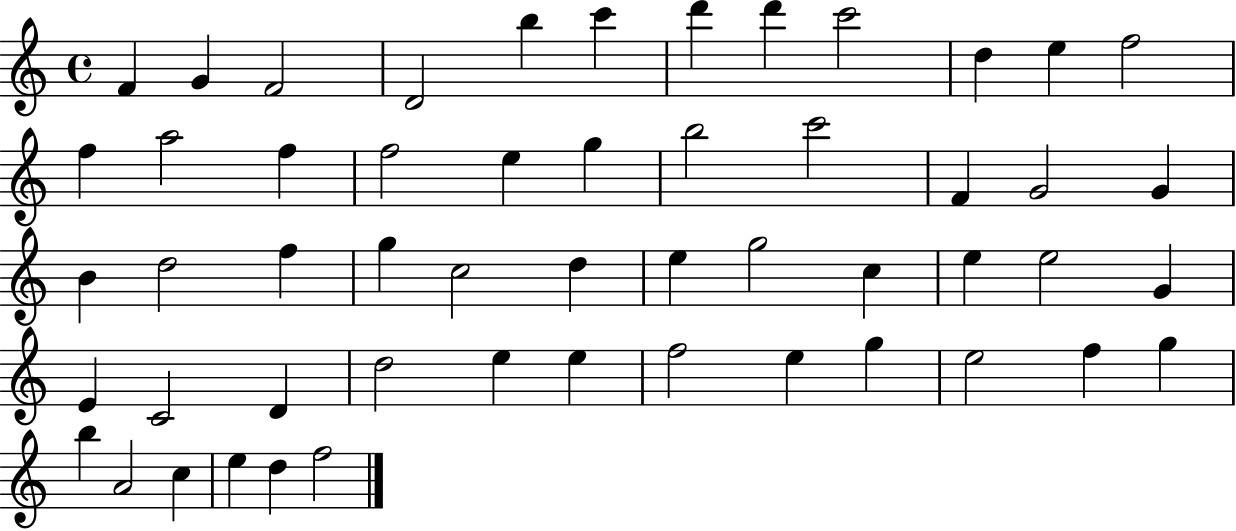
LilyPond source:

{
  \clef treble
  \time 4/4
  \defaultTimeSignature
  \key c \major
  f'4 g'4 f'2 | d'2 b''4 c'''4 | d'''4 d'''4 c'''2 | d''4 e''4 f''2 | \break f''4 a''2 f''4 | f''2 e''4 g''4 | b''2 c'''2 | f'4 g'2 g'4 | \break b'4 d''2 f''4 | g''4 c''2 d''4 | e''4 g''2 c''4 | e''4 e''2 g'4 | \break e'4 c'2 d'4 | d''2 e''4 e''4 | f''2 e''4 g''4 | e''2 f''4 g''4 | \break b''4 a'2 c''4 | e''4 d''4 f''2 | \bar "|."
}